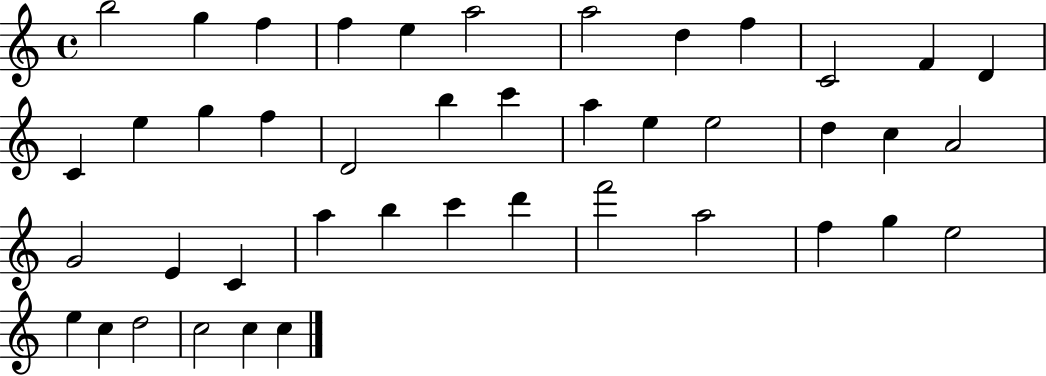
B5/h G5/q F5/q F5/q E5/q A5/h A5/h D5/q F5/q C4/h F4/q D4/q C4/q E5/q G5/q F5/q D4/h B5/q C6/q A5/q E5/q E5/h D5/q C5/q A4/h G4/h E4/q C4/q A5/q B5/q C6/q D6/q F6/h A5/h F5/q G5/q E5/h E5/q C5/q D5/h C5/h C5/q C5/q